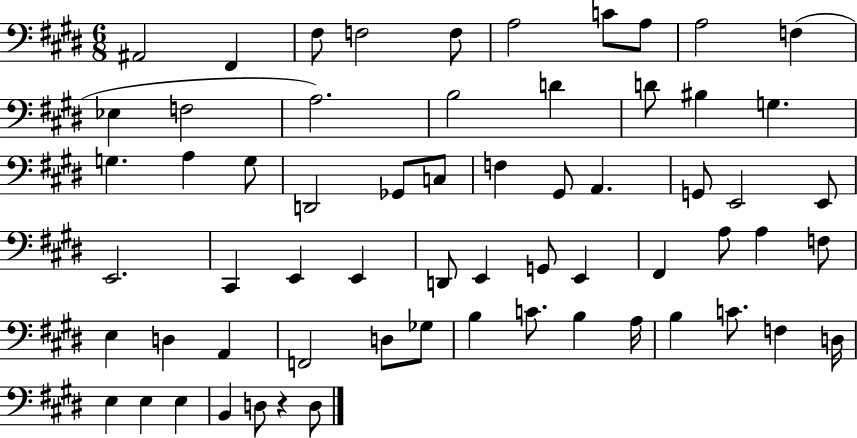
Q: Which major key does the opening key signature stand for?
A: E major